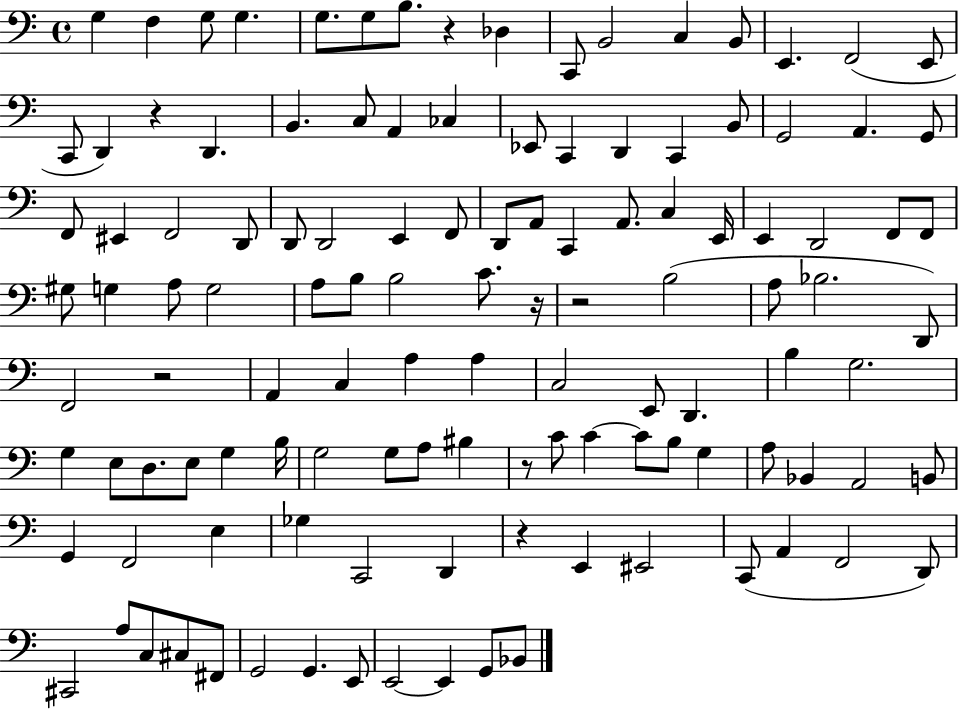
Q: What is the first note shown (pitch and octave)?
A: G3